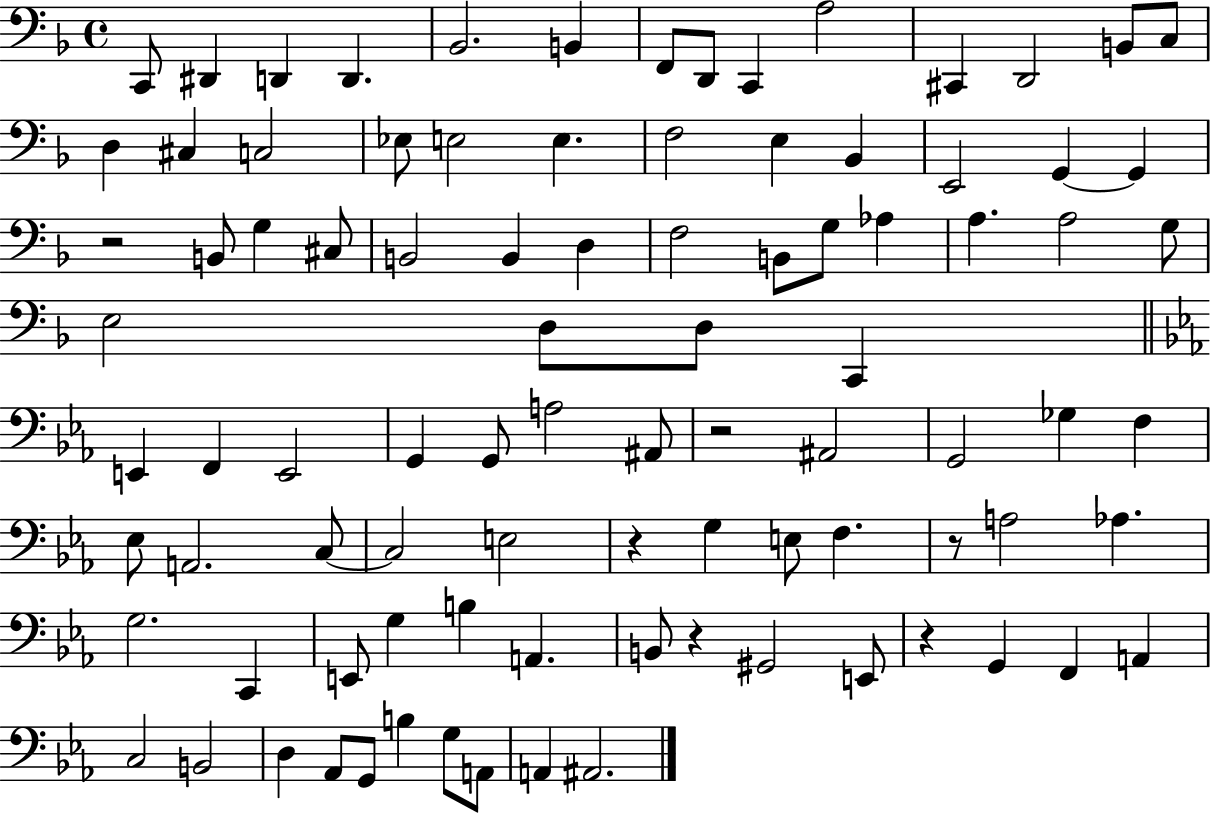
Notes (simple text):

C2/e D#2/q D2/q D2/q. Bb2/h. B2/q F2/e D2/e C2/q A3/h C#2/q D2/h B2/e C3/e D3/q C#3/q C3/h Eb3/e E3/h E3/q. F3/h E3/q Bb2/q E2/h G2/q G2/q R/h B2/e G3/q C#3/e B2/h B2/q D3/q F3/h B2/e G3/e Ab3/q A3/q. A3/h G3/e E3/h D3/e D3/e C2/q E2/q F2/q E2/h G2/q G2/e A3/h A#2/e R/h A#2/h G2/h Gb3/q F3/q Eb3/e A2/h. C3/e C3/h E3/h R/q G3/q E3/e F3/q. R/e A3/h Ab3/q. G3/h. C2/q E2/e G3/q B3/q A2/q. B2/e R/q G#2/h E2/e R/q G2/q F2/q A2/q C3/h B2/h D3/q Ab2/e G2/e B3/q G3/e A2/e A2/q A#2/h.